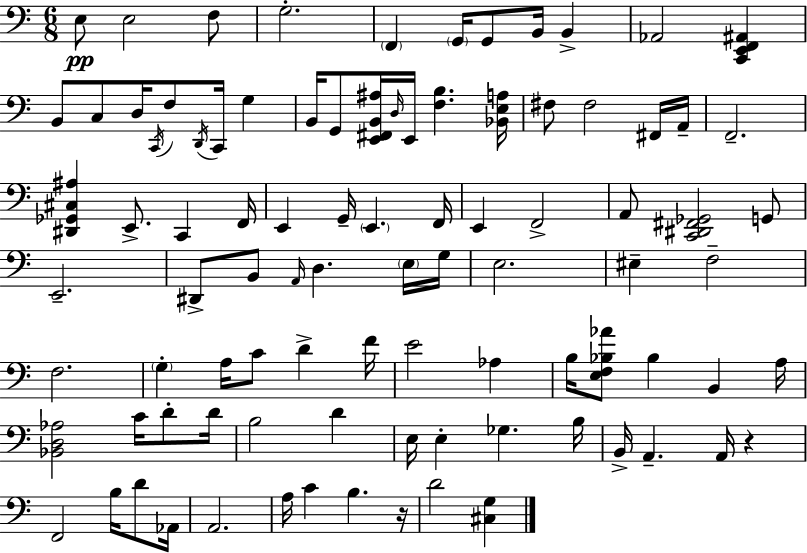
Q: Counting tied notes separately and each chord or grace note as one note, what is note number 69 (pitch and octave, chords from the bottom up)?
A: C4